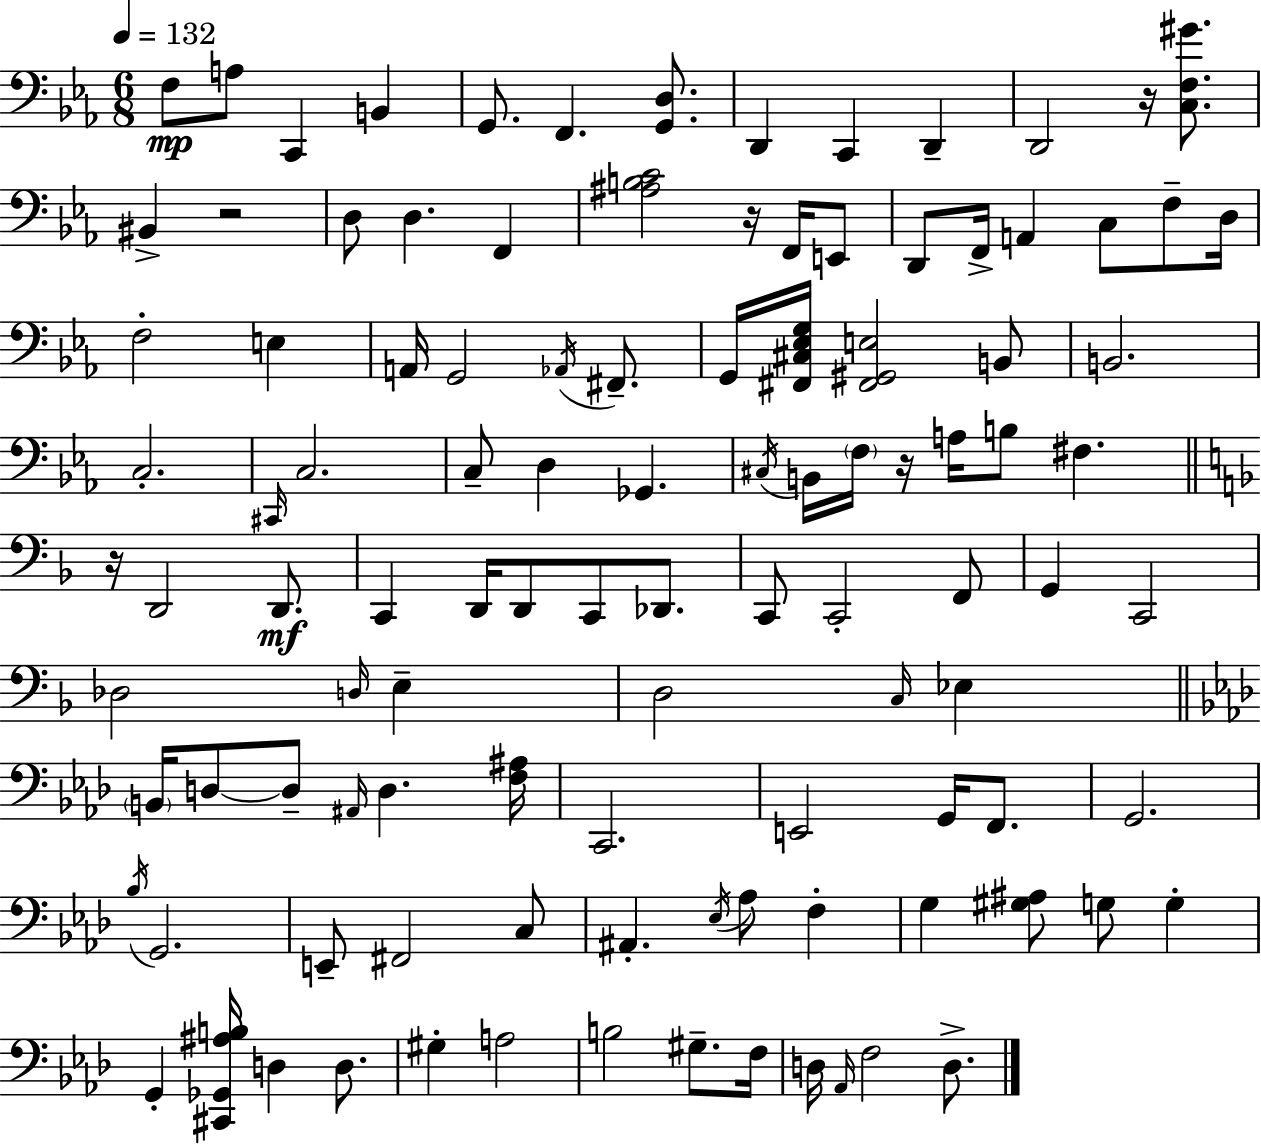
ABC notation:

X:1
T:
M:6/8
L:1/8
Q:1/4=132
K:Eb clef=bass
!mp!F, =A, C,,2 =B,,2 | G,,3/2 F,,3 [G,,D,]3/2 | D,,2 C,,2 !tenuto!D,,2 | D,,4 z/2 [C,F,^G]3/2 |
!accent!^B,,2 z4 | D, D,3 F,,2 | [^A,=B,C]4 z/2 F,,/2 =E,, | D,, !accent!F,,/2 =A,,2 C, !tenuto!F, D,/2 |
.F,4 =E,2 | =A,,/2 G,,4 {/_A,,/2} !tenuto!^F,,3/2 | G,,/2 [^F,,^C,E,G,]/2 [^F,,^G,,=E,]4 =B,, | =B,,6 |
.C,6 | {^C,,/2} =C,6 | !tenuto!C, D,2 _G,,3 | {/^C,/2} =B,,/2 F,/2 z/2 =A,/2 =B, ^F,3 ||
K:F clef=bass
z/2 D,,4 !mf!D,,3/2 | C,,2 D,,/2 D,, C,, _D,,3/2 | C,, .C,,4 F,, | G,,2 C,,4 |
_D,4 {=D,/2} !tenuto!E,2 | D,4 {C,/2} _E,2 ||
K:Ab clef=bass
=B,,/2 =D,- !tenuto!=D, {^A,,/2} =D,3 [F,^A,]/2 | C,,6 | =E,,4 G,,/2 F,,3/2 | G,,6 |
{/B,/2} G,,6 | !tenuto!=E,, ^F,,4 C, | .^A,,3 {/E,/2} _A, .F,2 | G,2 [^G,^A,] =G, .=G,2 |
.G,,2 [^C,,_G,,^A,=B,]/2 =D,2 =D,3/2 | .^G,2 =A,4 | =B,4 !tenuto!^G,3/2 F,/2 | =D,/2 {A,,/2} F,4 !accent!=D,3/2 |]